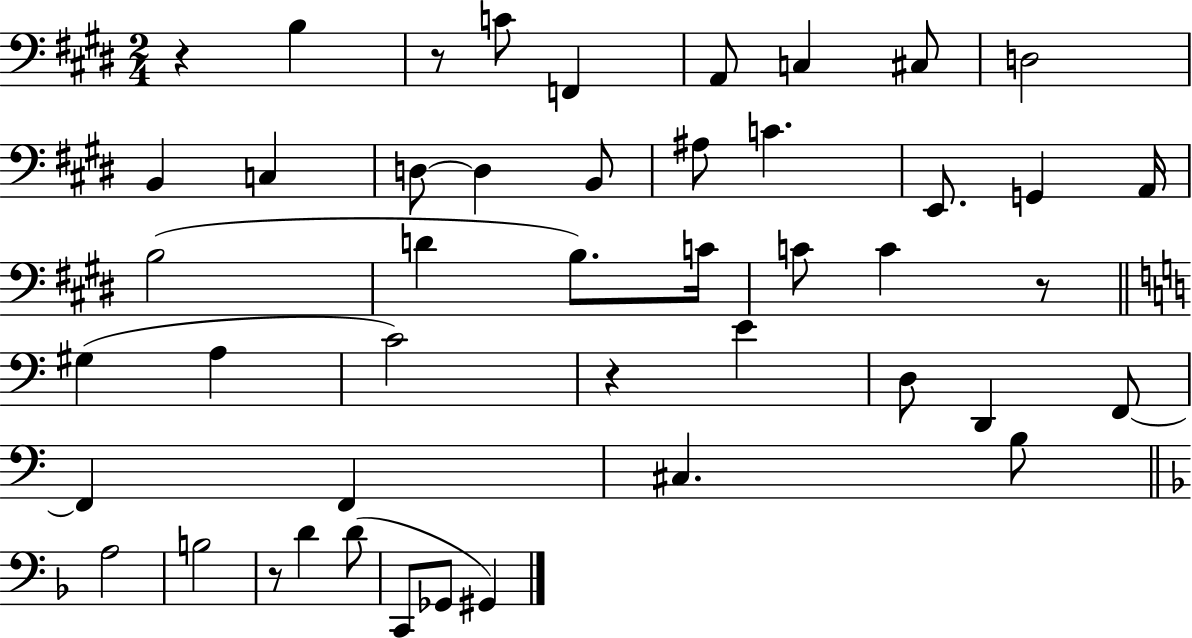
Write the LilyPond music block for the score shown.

{
  \clef bass
  \numericTimeSignature
  \time 2/4
  \key e \major
  r4 b4 | r8 c'8 f,4 | a,8 c4 cis8 | d2 | \break b,4 c4 | d8~ d4 b,8 | ais8 c'4. | e,8. g,4 a,16 | \break b2( | d'4 b8.) c'16 | c'8 c'4 r8 | \bar "||" \break \key a \minor gis4( a4 | c'2) | r4 e'4 | d8 d,4 f,8~ | \break f,4 f,4 | cis4. b8 | \bar "||" \break \key d \minor a2 | b2 | r8 d'4 d'8( | c,8 ges,8 gis,4) | \break \bar "|."
}